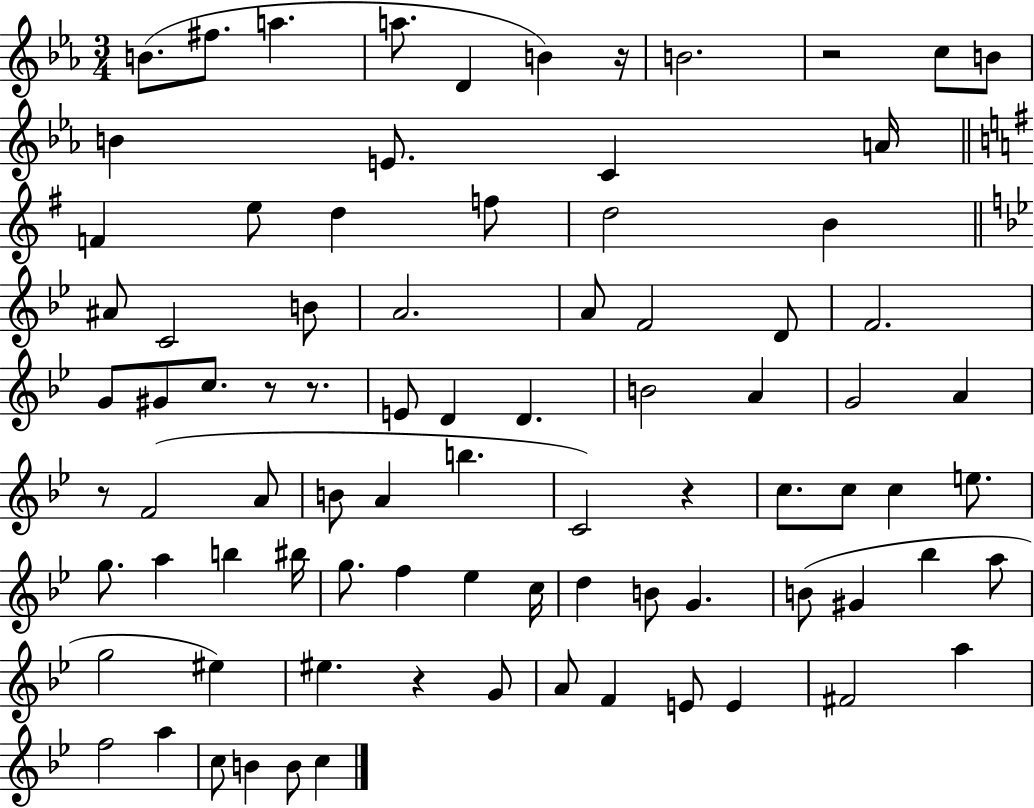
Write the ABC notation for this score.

X:1
T:
M:3/4
L:1/8
K:Eb
(=B3/2 ^f3/2 =a3 | =a3/2 D2 =B2) z/2 | =B6 | z4 c =B |
=B2 =E3/2 C2 =A/2 ||
K:G
=F2 e d2 =f | d4 B2 ||
K:Bb
^A C4 =B | A6 | A F4 D | F6 |
G ^G c3/2 z z3/2 | =E D2 D3 | =B4 A2 | G4 A2 |
z (F4 A | =B A2 =b3 | C4) z2 | c3/2 c c2 =e3/2 |
g3/2 a2 =b2 ^b/2 | g3/2 f2 e2 c/2 | d2 =B G3 | (=B ^G2 _b2 a |
g4 ^e2) | ^e3 z2 G | A F2 =E =E2 | ^F4 a2 |
f4 a2 | c =B2 =B c2 |]